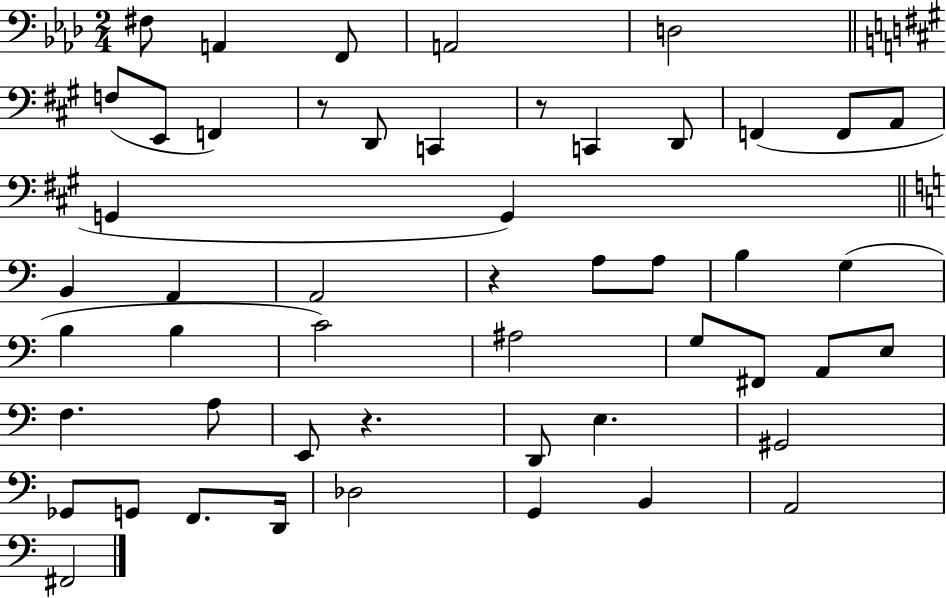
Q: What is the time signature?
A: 2/4